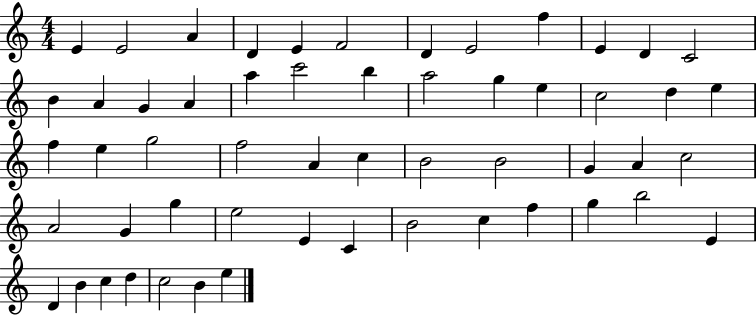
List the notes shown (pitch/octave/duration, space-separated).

E4/q E4/h A4/q D4/q E4/q F4/h D4/q E4/h F5/q E4/q D4/q C4/h B4/q A4/q G4/q A4/q A5/q C6/h B5/q A5/h G5/q E5/q C5/h D5/q E5/q F5/q E5/q G5/h F5/h A4/q C5/q B4/h B4/h G4/q A4/q C5/h A4/h G4/q G5/q E5/h E4/q C4/q B4/h C5/q F5/q G5/q B5/h E4/q D4/q B4/q C5/q D5/q C5/h B4/q E5/q